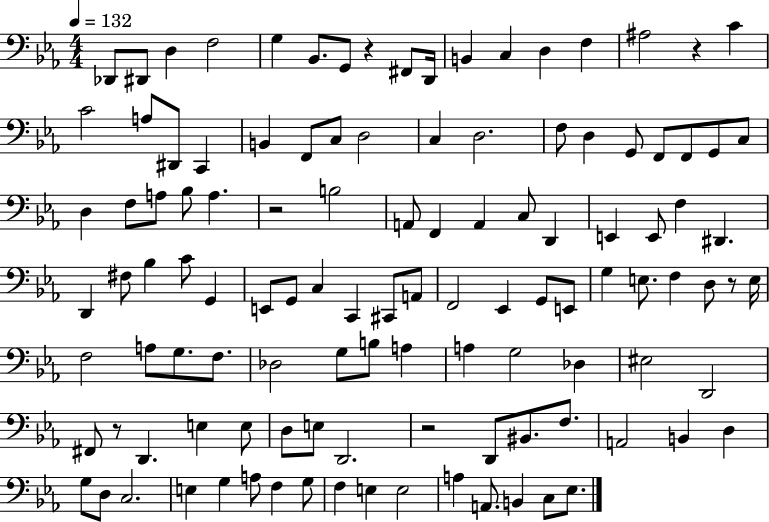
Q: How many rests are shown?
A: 6